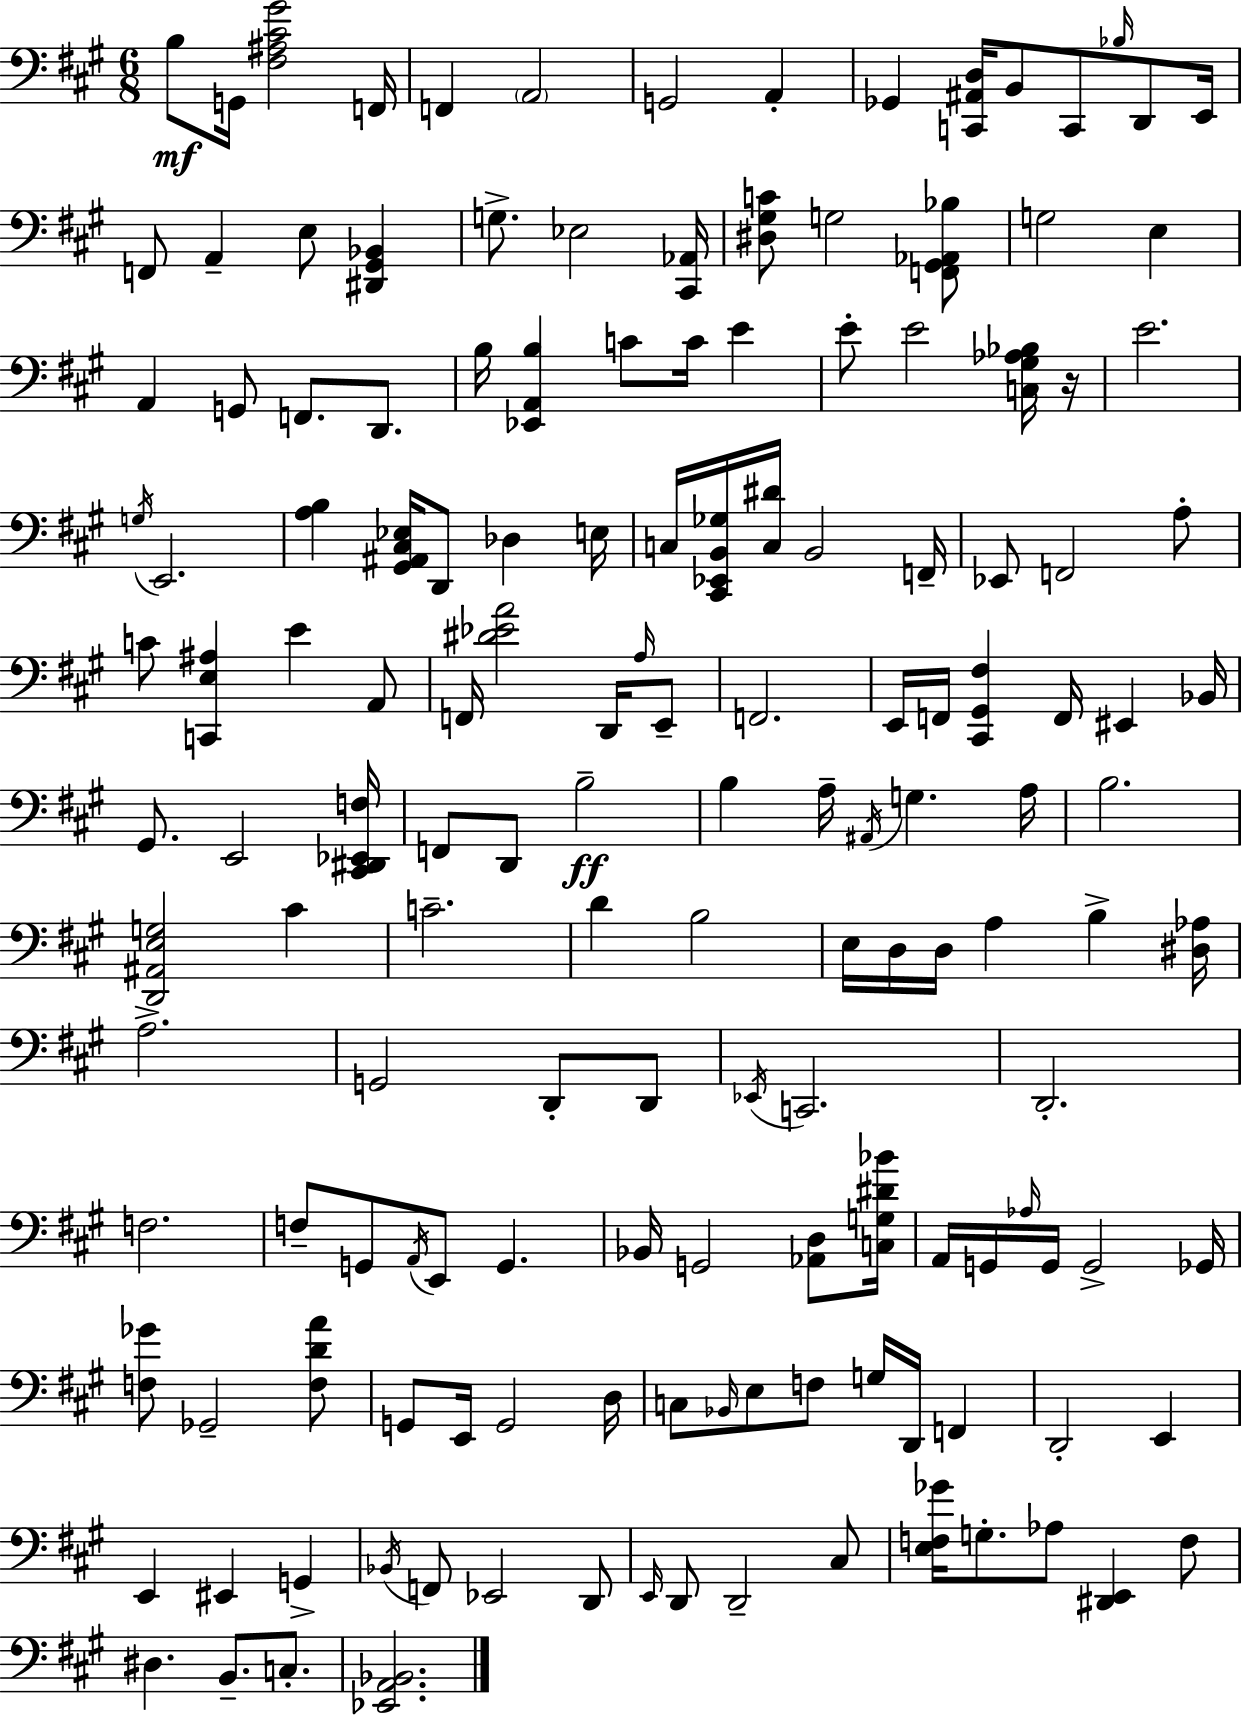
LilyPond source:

{
  \clef bass
  \numericTimeSignature
  \time 6/8
  \key a \major
  b8\mf g,16 <fis ais cis' gis'>2 f,16 | f,4 \parenthesize a,2 | g,2 a,4-. | ges,4 <c, ais, d>16 b,8 c,8 \grace { bes16 } d,8 e,16 | \break f,8 a,4-- e8 <dis, gis, bes,>4 | g8.-> ees2 <cis, aes,>16 | <dis gis c'>8 g2 <f, gis, aes, bes>8 | g2 e4 | \break a,4 g,8 f,8. d,8. | b16 <ees, a, b>4 c'8 c'16 e'4 | e'8-. e'2 <c gis aes bes>16 r16 | e'2. | \break \acciaccatura { g16 } e,2. | <a b>4 <gis, ais, cis ees>16 d,8 des4 e16 | c16 <cis, ees, b, ges>16 <c dis'>16 b,2 f,16-- | ees,8 f,2 a8-. | \break c'8 <c, e ais>4 e'4 a,8 | f,16 <dis' ees' a'>2 d,16 \grace { a16 } e,8-- | f,2. | e,16 f,16 <cis, gis, fis>4 f,16 eis,4 bes,16 | \break gis,8. e,2 <cis, dis, ees, f>16 | f,8 d,8 b2--\ff | b4 a16-- \acciaccatura { ais,16 } g4. a16 | b2. | \break <d, ais, e g>2 cis'4 | c'2.-- | d'4 b2 | e16 d16 d16 a4 b4-> <dis aes>16 | \break a2.-> | g,2 d,8-. d,8 | \acciaccatura { ees,16 } c,2. | d,2.-. | \break f2. | f8-- g,8 \acciaccatura { a,16 } e,8 g,4. | bes,16 g,2 <aes, d>8 <c g dis' bes'>16 | a,16 g,16 \grace { aes16 } g,16 g,2-> ges,16 | \break <f ges'>8 ges,2-- <f d' a'>8 | g,8 e,16 g,2 d16 | c8 \grace { bes,16 } e8 f8 g16 d,16 f,4 | d,2-. e,4 | \break e,4 eis,4 g,4-> | \acciaccatura { bes,16 } f,8 ees,2 d,8 | \grace { e,16 } d,8 d,2-- cis8 | <e f ges'>16 g8.-. aes8 <dis, e,>4 f8 | \break dis4. b,8.-- c8.-. | <ees, a, bes,>2. | \bar "|."
}